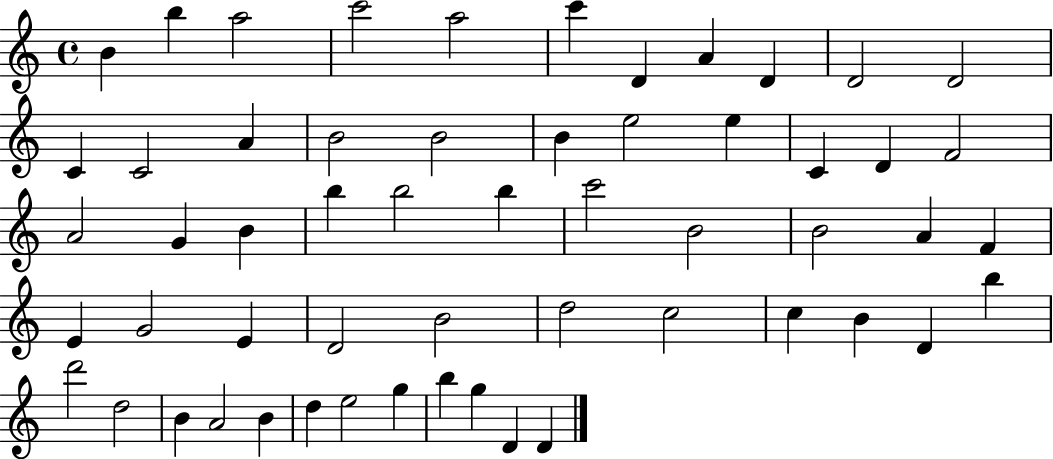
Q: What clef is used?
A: treble